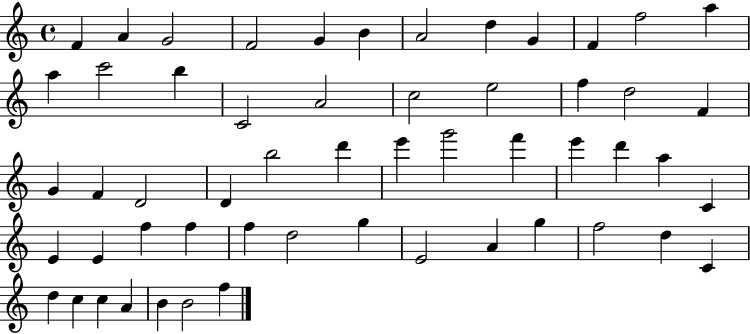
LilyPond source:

{
  \clef treble
  \time 4/4
  \defaultTimeSignature
  \key c \major
  f'4 a'4 g'2 | f'2 g'4 b'4 | a'2 d''4 g'4 | f'4 f''2 a''4 | \break a''4 c'''2 b''4 | c'2 a'2 | c''2 e''2 | f''4 d''2 f'4 | \break g'4 f'4 d'2 | d'4 b''2 d'''4 | e'''4 g'''2 f'''4 | e'''4 d'''4 a''4 c'4 | \break e'4 e'4 f''4 f''4 | f''4 d''2 g''4 | e'2 a'4 g''4 | f''2 d''4 c'4 | \break d''4 c''4 c''4 a'4 | b'4 b'2 f''4 | \bar "|."
}